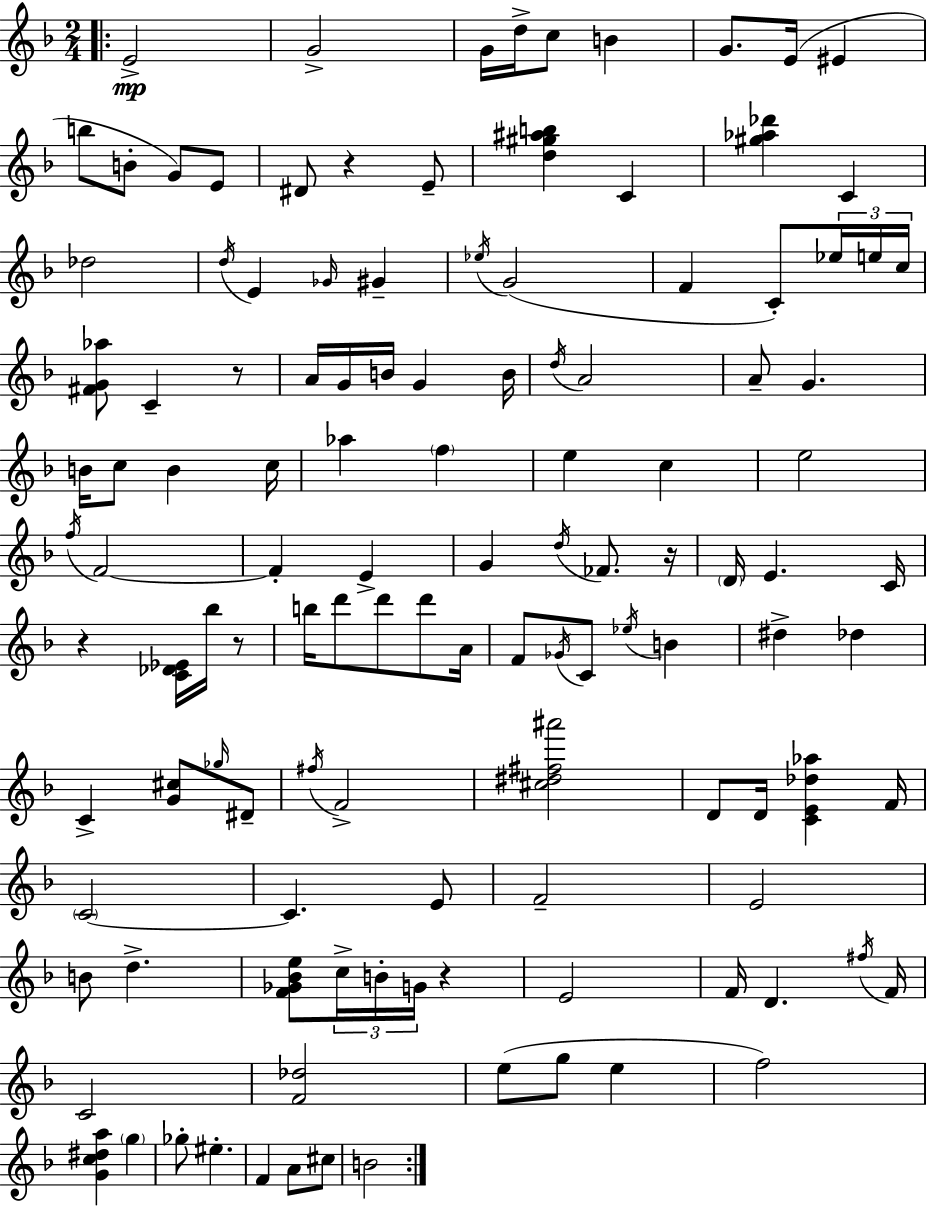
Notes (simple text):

E4/h G4/h G4/s D5/s C5/e B4/q G4/e. E4/s E#4/q B5/e B4/e G4/e E4/e D#4/e R/q E4/e [D5,G#5,A#5,B5]/q C4/q [G#5,Ab5,Db6]/q C4/q Db5/h {D5/s} E4/q {Gb4/s} G#4/q {Eb5/s} G4/h F4/q C4/e 3(Eb5/s E5/s C5/s) [F#4,G4,Ab5]/e C4/q R/e A4/s G4/s B4/s G4/q B4/s {D5/s} A4/h A4/e G4/q. B4/s C5/e B4/q C5/s Ab5/q F5/q E5/q C5/q E5/h {F5/s} F4/h F4/q E4/q G4/q {D5/s} Fb4/e. R/s D4/s E4/q. C4/s R/q [C4,Db4,Eb4]/s Bb5/s R/e B5/s D6/e D6/e D6/e A4/s F4/e {Gb4/s} C4/e {Eb5/s} B4/q D#5/q Db5/q C4/q [G4,C#5]/e {Gb5/s} D#4/e {F#5/s} F4/h [C#5,D#5,F#5,A#6]/h D4/e D4/s [C4,E4,Db5,Ab5]/q F4/s C4/h C4/q. E4/e F4/h E4/h B4/e D5/q. [F4,Gb4,Bb4,E5]/e 3(C5/s B4/s G4/s) R/q E4/h F4/s D4/q. {F#5/s} F4/s C4/h [F4,Db5]/h E5/e G5/e E5/q F5/h [G4,C5,D#5,A5]/q G5/q Gb5/e E#5/q. F4/q A4/e C#5/e B4/h